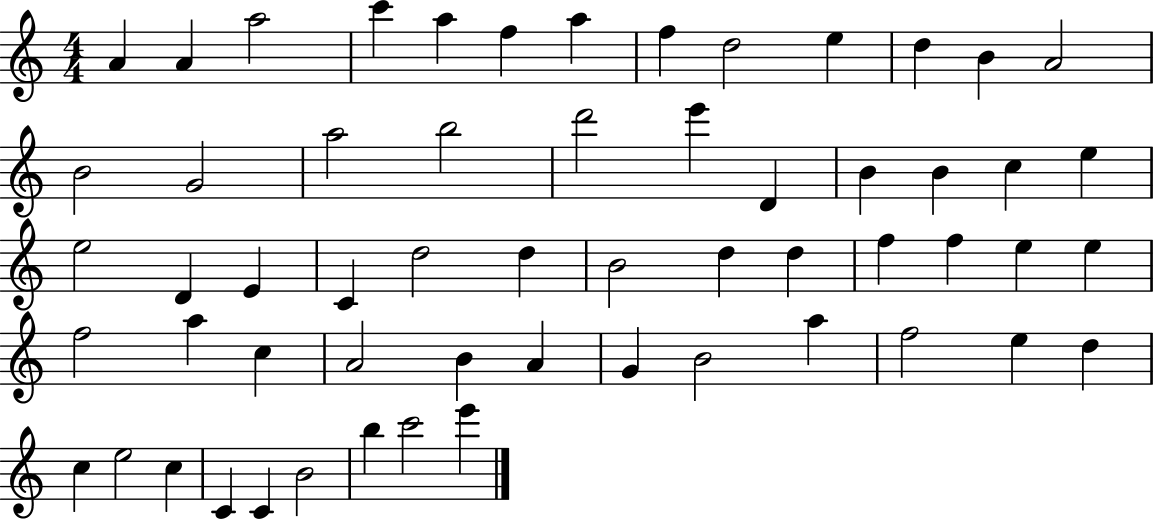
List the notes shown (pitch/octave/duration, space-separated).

A4/q A4/q A5/h C6/q A5/q F5/q A5/q F5/q D5/h E5/q D5/q B4/q A4/h B4/h G4/h A5/h B5/h D6/h E6/q D4/q B4/q B4/q C5/q E5/q E5/h D4/q E4/q C4/q D5/h D5/q B4/h D5/q D5/q F5/q F5/q E5/q E5/q F5/h A5/q C5/q A4/h B4/q A4/q G4/q B4/h A5/q F5/h E5/q D5/q C5/q E5/h C5/q C4/q C4/q B4/h B5/q C6/h E6/q